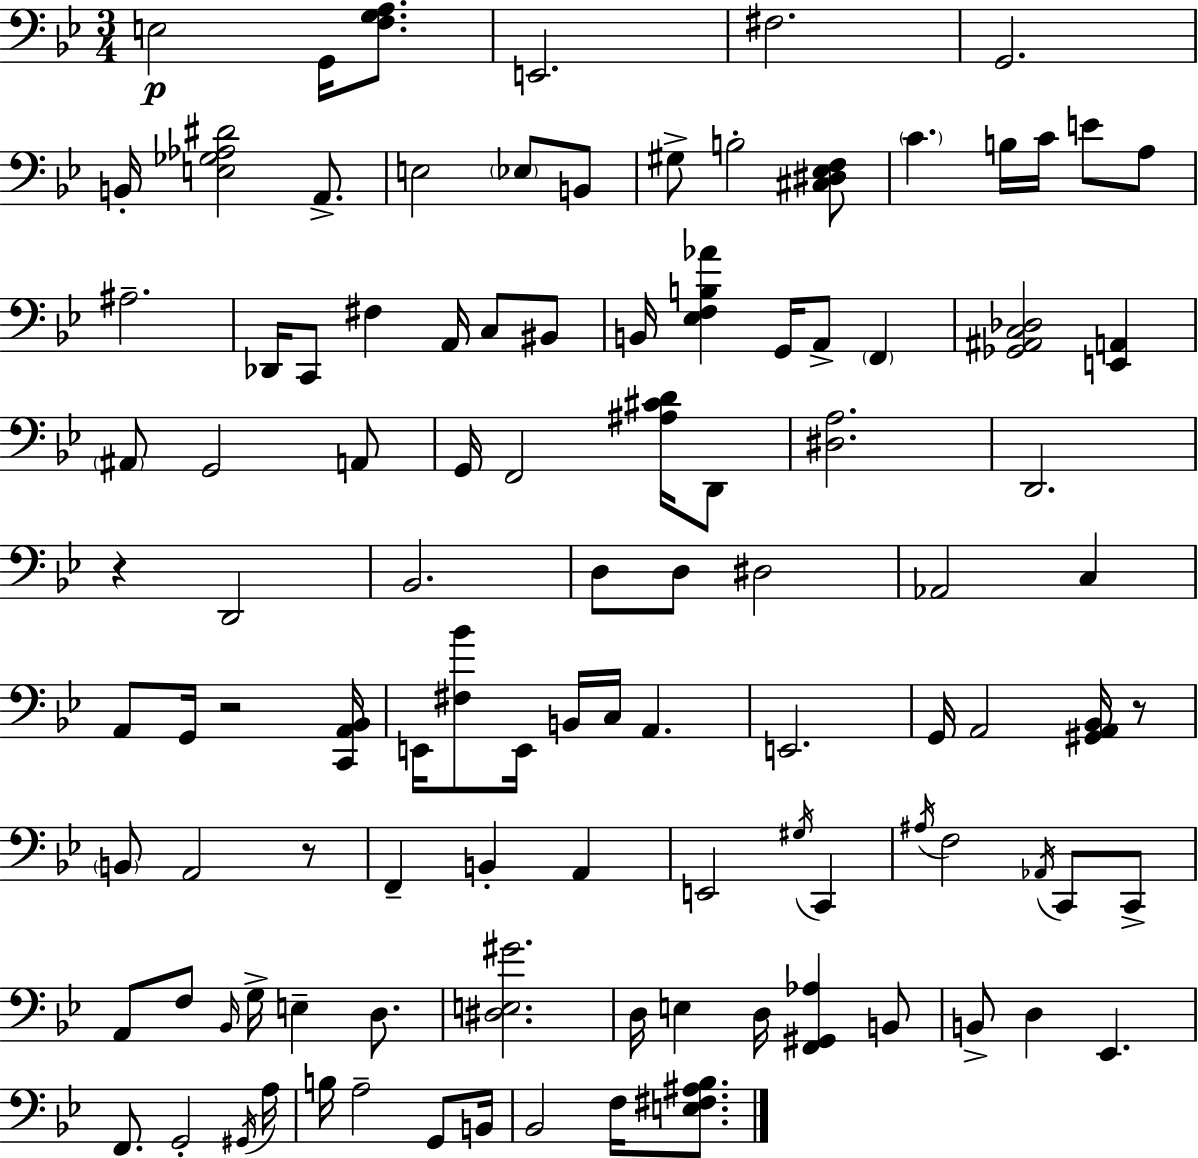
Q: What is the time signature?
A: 3/4